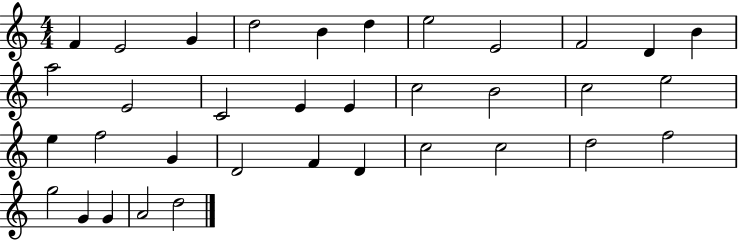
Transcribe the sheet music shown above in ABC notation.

X:1
T:
M:4/4
L:1/8
K:C
F2 E4 G2 | d4 B2 d2 | e4 E4 | F4 D2 B2 |
a4 E4 | C4 E2 E2 | c4 B4 | c4 e4 |
e2 f4 G2 | D4 F2 D2 | c4 c4 | d4 f4 |
g4 G2 G2 | A4 d4 |]